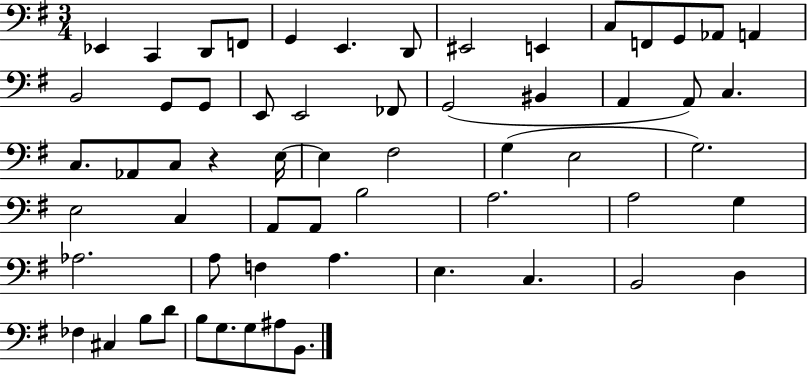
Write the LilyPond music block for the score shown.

{
  \clef bass
  \numericTimeSignature
  \time 3/4
  \key g \major
  ees,4 c,4 d,8 f,8 | g,4 e,4. d,8 | eis,2 e,4 | c8 f,8 g,8 aes,8 a,4 | \break b,2 g,8 g,8 | e,8 e,2 fes,8 | g,2( bis,4 | a,4 a,8) c4. | \break c8. aes,8 c8 r4 e16~ | e4 fis2 | g4( e2 | g2.) | \break e2 c4 | a,8 a,8 b2 | a2. | a2 g4 | \break aes2. | a8 f4 a4. | e4. c4. | b,2 d4 | \break fes4 cis4 b8 d'8 | b8 g8. g8 ais8 b,8. | \bar "|."
}